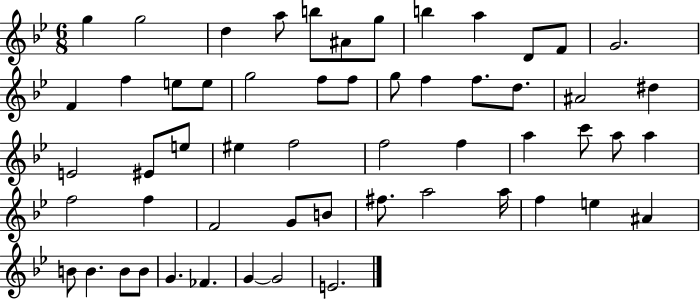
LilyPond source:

{
  \clef treble
  \numericTimeSignature
  \time 6/8
  \key bes \major
  g''4 g''2 | d''4 a''8 b''8 ais'8 g''8 | b''4 a''4 d'8 f'8 | g'2. | \break f'4 f''4 e''8 e''8 | g''2 f''8 f''8 | g''8 f''4 f''8. d''8. | ais'2 dis''4 | \break e'2 eis'8 e''8 | eis''4 f''2 | f''2 f''4 | a''4 c'''8 a''8 a''4 | \break f''2 f''4 | f'2 g'8 b'8 | fis''8. a''2 a''16 | f''4 e''4 ais'4 | \break b'8 b'4. b'8 b'8 | g'4. fes'4. | g'4~ g'2 | e'2. | \break \bar "|."
}